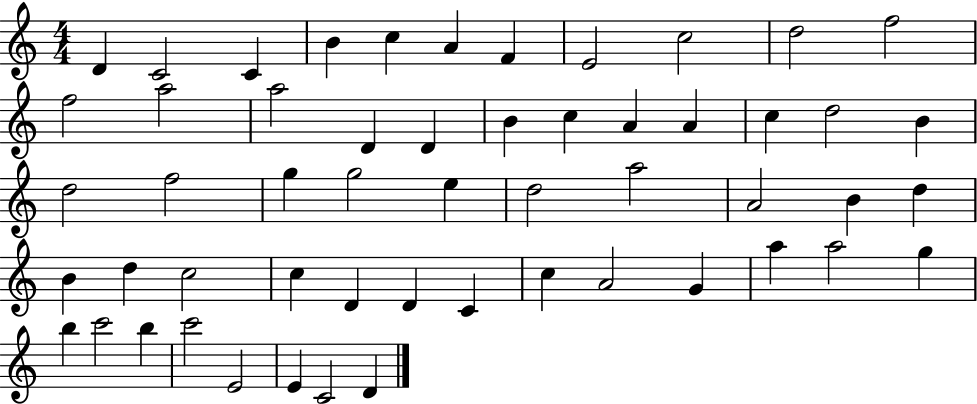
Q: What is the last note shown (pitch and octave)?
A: D4